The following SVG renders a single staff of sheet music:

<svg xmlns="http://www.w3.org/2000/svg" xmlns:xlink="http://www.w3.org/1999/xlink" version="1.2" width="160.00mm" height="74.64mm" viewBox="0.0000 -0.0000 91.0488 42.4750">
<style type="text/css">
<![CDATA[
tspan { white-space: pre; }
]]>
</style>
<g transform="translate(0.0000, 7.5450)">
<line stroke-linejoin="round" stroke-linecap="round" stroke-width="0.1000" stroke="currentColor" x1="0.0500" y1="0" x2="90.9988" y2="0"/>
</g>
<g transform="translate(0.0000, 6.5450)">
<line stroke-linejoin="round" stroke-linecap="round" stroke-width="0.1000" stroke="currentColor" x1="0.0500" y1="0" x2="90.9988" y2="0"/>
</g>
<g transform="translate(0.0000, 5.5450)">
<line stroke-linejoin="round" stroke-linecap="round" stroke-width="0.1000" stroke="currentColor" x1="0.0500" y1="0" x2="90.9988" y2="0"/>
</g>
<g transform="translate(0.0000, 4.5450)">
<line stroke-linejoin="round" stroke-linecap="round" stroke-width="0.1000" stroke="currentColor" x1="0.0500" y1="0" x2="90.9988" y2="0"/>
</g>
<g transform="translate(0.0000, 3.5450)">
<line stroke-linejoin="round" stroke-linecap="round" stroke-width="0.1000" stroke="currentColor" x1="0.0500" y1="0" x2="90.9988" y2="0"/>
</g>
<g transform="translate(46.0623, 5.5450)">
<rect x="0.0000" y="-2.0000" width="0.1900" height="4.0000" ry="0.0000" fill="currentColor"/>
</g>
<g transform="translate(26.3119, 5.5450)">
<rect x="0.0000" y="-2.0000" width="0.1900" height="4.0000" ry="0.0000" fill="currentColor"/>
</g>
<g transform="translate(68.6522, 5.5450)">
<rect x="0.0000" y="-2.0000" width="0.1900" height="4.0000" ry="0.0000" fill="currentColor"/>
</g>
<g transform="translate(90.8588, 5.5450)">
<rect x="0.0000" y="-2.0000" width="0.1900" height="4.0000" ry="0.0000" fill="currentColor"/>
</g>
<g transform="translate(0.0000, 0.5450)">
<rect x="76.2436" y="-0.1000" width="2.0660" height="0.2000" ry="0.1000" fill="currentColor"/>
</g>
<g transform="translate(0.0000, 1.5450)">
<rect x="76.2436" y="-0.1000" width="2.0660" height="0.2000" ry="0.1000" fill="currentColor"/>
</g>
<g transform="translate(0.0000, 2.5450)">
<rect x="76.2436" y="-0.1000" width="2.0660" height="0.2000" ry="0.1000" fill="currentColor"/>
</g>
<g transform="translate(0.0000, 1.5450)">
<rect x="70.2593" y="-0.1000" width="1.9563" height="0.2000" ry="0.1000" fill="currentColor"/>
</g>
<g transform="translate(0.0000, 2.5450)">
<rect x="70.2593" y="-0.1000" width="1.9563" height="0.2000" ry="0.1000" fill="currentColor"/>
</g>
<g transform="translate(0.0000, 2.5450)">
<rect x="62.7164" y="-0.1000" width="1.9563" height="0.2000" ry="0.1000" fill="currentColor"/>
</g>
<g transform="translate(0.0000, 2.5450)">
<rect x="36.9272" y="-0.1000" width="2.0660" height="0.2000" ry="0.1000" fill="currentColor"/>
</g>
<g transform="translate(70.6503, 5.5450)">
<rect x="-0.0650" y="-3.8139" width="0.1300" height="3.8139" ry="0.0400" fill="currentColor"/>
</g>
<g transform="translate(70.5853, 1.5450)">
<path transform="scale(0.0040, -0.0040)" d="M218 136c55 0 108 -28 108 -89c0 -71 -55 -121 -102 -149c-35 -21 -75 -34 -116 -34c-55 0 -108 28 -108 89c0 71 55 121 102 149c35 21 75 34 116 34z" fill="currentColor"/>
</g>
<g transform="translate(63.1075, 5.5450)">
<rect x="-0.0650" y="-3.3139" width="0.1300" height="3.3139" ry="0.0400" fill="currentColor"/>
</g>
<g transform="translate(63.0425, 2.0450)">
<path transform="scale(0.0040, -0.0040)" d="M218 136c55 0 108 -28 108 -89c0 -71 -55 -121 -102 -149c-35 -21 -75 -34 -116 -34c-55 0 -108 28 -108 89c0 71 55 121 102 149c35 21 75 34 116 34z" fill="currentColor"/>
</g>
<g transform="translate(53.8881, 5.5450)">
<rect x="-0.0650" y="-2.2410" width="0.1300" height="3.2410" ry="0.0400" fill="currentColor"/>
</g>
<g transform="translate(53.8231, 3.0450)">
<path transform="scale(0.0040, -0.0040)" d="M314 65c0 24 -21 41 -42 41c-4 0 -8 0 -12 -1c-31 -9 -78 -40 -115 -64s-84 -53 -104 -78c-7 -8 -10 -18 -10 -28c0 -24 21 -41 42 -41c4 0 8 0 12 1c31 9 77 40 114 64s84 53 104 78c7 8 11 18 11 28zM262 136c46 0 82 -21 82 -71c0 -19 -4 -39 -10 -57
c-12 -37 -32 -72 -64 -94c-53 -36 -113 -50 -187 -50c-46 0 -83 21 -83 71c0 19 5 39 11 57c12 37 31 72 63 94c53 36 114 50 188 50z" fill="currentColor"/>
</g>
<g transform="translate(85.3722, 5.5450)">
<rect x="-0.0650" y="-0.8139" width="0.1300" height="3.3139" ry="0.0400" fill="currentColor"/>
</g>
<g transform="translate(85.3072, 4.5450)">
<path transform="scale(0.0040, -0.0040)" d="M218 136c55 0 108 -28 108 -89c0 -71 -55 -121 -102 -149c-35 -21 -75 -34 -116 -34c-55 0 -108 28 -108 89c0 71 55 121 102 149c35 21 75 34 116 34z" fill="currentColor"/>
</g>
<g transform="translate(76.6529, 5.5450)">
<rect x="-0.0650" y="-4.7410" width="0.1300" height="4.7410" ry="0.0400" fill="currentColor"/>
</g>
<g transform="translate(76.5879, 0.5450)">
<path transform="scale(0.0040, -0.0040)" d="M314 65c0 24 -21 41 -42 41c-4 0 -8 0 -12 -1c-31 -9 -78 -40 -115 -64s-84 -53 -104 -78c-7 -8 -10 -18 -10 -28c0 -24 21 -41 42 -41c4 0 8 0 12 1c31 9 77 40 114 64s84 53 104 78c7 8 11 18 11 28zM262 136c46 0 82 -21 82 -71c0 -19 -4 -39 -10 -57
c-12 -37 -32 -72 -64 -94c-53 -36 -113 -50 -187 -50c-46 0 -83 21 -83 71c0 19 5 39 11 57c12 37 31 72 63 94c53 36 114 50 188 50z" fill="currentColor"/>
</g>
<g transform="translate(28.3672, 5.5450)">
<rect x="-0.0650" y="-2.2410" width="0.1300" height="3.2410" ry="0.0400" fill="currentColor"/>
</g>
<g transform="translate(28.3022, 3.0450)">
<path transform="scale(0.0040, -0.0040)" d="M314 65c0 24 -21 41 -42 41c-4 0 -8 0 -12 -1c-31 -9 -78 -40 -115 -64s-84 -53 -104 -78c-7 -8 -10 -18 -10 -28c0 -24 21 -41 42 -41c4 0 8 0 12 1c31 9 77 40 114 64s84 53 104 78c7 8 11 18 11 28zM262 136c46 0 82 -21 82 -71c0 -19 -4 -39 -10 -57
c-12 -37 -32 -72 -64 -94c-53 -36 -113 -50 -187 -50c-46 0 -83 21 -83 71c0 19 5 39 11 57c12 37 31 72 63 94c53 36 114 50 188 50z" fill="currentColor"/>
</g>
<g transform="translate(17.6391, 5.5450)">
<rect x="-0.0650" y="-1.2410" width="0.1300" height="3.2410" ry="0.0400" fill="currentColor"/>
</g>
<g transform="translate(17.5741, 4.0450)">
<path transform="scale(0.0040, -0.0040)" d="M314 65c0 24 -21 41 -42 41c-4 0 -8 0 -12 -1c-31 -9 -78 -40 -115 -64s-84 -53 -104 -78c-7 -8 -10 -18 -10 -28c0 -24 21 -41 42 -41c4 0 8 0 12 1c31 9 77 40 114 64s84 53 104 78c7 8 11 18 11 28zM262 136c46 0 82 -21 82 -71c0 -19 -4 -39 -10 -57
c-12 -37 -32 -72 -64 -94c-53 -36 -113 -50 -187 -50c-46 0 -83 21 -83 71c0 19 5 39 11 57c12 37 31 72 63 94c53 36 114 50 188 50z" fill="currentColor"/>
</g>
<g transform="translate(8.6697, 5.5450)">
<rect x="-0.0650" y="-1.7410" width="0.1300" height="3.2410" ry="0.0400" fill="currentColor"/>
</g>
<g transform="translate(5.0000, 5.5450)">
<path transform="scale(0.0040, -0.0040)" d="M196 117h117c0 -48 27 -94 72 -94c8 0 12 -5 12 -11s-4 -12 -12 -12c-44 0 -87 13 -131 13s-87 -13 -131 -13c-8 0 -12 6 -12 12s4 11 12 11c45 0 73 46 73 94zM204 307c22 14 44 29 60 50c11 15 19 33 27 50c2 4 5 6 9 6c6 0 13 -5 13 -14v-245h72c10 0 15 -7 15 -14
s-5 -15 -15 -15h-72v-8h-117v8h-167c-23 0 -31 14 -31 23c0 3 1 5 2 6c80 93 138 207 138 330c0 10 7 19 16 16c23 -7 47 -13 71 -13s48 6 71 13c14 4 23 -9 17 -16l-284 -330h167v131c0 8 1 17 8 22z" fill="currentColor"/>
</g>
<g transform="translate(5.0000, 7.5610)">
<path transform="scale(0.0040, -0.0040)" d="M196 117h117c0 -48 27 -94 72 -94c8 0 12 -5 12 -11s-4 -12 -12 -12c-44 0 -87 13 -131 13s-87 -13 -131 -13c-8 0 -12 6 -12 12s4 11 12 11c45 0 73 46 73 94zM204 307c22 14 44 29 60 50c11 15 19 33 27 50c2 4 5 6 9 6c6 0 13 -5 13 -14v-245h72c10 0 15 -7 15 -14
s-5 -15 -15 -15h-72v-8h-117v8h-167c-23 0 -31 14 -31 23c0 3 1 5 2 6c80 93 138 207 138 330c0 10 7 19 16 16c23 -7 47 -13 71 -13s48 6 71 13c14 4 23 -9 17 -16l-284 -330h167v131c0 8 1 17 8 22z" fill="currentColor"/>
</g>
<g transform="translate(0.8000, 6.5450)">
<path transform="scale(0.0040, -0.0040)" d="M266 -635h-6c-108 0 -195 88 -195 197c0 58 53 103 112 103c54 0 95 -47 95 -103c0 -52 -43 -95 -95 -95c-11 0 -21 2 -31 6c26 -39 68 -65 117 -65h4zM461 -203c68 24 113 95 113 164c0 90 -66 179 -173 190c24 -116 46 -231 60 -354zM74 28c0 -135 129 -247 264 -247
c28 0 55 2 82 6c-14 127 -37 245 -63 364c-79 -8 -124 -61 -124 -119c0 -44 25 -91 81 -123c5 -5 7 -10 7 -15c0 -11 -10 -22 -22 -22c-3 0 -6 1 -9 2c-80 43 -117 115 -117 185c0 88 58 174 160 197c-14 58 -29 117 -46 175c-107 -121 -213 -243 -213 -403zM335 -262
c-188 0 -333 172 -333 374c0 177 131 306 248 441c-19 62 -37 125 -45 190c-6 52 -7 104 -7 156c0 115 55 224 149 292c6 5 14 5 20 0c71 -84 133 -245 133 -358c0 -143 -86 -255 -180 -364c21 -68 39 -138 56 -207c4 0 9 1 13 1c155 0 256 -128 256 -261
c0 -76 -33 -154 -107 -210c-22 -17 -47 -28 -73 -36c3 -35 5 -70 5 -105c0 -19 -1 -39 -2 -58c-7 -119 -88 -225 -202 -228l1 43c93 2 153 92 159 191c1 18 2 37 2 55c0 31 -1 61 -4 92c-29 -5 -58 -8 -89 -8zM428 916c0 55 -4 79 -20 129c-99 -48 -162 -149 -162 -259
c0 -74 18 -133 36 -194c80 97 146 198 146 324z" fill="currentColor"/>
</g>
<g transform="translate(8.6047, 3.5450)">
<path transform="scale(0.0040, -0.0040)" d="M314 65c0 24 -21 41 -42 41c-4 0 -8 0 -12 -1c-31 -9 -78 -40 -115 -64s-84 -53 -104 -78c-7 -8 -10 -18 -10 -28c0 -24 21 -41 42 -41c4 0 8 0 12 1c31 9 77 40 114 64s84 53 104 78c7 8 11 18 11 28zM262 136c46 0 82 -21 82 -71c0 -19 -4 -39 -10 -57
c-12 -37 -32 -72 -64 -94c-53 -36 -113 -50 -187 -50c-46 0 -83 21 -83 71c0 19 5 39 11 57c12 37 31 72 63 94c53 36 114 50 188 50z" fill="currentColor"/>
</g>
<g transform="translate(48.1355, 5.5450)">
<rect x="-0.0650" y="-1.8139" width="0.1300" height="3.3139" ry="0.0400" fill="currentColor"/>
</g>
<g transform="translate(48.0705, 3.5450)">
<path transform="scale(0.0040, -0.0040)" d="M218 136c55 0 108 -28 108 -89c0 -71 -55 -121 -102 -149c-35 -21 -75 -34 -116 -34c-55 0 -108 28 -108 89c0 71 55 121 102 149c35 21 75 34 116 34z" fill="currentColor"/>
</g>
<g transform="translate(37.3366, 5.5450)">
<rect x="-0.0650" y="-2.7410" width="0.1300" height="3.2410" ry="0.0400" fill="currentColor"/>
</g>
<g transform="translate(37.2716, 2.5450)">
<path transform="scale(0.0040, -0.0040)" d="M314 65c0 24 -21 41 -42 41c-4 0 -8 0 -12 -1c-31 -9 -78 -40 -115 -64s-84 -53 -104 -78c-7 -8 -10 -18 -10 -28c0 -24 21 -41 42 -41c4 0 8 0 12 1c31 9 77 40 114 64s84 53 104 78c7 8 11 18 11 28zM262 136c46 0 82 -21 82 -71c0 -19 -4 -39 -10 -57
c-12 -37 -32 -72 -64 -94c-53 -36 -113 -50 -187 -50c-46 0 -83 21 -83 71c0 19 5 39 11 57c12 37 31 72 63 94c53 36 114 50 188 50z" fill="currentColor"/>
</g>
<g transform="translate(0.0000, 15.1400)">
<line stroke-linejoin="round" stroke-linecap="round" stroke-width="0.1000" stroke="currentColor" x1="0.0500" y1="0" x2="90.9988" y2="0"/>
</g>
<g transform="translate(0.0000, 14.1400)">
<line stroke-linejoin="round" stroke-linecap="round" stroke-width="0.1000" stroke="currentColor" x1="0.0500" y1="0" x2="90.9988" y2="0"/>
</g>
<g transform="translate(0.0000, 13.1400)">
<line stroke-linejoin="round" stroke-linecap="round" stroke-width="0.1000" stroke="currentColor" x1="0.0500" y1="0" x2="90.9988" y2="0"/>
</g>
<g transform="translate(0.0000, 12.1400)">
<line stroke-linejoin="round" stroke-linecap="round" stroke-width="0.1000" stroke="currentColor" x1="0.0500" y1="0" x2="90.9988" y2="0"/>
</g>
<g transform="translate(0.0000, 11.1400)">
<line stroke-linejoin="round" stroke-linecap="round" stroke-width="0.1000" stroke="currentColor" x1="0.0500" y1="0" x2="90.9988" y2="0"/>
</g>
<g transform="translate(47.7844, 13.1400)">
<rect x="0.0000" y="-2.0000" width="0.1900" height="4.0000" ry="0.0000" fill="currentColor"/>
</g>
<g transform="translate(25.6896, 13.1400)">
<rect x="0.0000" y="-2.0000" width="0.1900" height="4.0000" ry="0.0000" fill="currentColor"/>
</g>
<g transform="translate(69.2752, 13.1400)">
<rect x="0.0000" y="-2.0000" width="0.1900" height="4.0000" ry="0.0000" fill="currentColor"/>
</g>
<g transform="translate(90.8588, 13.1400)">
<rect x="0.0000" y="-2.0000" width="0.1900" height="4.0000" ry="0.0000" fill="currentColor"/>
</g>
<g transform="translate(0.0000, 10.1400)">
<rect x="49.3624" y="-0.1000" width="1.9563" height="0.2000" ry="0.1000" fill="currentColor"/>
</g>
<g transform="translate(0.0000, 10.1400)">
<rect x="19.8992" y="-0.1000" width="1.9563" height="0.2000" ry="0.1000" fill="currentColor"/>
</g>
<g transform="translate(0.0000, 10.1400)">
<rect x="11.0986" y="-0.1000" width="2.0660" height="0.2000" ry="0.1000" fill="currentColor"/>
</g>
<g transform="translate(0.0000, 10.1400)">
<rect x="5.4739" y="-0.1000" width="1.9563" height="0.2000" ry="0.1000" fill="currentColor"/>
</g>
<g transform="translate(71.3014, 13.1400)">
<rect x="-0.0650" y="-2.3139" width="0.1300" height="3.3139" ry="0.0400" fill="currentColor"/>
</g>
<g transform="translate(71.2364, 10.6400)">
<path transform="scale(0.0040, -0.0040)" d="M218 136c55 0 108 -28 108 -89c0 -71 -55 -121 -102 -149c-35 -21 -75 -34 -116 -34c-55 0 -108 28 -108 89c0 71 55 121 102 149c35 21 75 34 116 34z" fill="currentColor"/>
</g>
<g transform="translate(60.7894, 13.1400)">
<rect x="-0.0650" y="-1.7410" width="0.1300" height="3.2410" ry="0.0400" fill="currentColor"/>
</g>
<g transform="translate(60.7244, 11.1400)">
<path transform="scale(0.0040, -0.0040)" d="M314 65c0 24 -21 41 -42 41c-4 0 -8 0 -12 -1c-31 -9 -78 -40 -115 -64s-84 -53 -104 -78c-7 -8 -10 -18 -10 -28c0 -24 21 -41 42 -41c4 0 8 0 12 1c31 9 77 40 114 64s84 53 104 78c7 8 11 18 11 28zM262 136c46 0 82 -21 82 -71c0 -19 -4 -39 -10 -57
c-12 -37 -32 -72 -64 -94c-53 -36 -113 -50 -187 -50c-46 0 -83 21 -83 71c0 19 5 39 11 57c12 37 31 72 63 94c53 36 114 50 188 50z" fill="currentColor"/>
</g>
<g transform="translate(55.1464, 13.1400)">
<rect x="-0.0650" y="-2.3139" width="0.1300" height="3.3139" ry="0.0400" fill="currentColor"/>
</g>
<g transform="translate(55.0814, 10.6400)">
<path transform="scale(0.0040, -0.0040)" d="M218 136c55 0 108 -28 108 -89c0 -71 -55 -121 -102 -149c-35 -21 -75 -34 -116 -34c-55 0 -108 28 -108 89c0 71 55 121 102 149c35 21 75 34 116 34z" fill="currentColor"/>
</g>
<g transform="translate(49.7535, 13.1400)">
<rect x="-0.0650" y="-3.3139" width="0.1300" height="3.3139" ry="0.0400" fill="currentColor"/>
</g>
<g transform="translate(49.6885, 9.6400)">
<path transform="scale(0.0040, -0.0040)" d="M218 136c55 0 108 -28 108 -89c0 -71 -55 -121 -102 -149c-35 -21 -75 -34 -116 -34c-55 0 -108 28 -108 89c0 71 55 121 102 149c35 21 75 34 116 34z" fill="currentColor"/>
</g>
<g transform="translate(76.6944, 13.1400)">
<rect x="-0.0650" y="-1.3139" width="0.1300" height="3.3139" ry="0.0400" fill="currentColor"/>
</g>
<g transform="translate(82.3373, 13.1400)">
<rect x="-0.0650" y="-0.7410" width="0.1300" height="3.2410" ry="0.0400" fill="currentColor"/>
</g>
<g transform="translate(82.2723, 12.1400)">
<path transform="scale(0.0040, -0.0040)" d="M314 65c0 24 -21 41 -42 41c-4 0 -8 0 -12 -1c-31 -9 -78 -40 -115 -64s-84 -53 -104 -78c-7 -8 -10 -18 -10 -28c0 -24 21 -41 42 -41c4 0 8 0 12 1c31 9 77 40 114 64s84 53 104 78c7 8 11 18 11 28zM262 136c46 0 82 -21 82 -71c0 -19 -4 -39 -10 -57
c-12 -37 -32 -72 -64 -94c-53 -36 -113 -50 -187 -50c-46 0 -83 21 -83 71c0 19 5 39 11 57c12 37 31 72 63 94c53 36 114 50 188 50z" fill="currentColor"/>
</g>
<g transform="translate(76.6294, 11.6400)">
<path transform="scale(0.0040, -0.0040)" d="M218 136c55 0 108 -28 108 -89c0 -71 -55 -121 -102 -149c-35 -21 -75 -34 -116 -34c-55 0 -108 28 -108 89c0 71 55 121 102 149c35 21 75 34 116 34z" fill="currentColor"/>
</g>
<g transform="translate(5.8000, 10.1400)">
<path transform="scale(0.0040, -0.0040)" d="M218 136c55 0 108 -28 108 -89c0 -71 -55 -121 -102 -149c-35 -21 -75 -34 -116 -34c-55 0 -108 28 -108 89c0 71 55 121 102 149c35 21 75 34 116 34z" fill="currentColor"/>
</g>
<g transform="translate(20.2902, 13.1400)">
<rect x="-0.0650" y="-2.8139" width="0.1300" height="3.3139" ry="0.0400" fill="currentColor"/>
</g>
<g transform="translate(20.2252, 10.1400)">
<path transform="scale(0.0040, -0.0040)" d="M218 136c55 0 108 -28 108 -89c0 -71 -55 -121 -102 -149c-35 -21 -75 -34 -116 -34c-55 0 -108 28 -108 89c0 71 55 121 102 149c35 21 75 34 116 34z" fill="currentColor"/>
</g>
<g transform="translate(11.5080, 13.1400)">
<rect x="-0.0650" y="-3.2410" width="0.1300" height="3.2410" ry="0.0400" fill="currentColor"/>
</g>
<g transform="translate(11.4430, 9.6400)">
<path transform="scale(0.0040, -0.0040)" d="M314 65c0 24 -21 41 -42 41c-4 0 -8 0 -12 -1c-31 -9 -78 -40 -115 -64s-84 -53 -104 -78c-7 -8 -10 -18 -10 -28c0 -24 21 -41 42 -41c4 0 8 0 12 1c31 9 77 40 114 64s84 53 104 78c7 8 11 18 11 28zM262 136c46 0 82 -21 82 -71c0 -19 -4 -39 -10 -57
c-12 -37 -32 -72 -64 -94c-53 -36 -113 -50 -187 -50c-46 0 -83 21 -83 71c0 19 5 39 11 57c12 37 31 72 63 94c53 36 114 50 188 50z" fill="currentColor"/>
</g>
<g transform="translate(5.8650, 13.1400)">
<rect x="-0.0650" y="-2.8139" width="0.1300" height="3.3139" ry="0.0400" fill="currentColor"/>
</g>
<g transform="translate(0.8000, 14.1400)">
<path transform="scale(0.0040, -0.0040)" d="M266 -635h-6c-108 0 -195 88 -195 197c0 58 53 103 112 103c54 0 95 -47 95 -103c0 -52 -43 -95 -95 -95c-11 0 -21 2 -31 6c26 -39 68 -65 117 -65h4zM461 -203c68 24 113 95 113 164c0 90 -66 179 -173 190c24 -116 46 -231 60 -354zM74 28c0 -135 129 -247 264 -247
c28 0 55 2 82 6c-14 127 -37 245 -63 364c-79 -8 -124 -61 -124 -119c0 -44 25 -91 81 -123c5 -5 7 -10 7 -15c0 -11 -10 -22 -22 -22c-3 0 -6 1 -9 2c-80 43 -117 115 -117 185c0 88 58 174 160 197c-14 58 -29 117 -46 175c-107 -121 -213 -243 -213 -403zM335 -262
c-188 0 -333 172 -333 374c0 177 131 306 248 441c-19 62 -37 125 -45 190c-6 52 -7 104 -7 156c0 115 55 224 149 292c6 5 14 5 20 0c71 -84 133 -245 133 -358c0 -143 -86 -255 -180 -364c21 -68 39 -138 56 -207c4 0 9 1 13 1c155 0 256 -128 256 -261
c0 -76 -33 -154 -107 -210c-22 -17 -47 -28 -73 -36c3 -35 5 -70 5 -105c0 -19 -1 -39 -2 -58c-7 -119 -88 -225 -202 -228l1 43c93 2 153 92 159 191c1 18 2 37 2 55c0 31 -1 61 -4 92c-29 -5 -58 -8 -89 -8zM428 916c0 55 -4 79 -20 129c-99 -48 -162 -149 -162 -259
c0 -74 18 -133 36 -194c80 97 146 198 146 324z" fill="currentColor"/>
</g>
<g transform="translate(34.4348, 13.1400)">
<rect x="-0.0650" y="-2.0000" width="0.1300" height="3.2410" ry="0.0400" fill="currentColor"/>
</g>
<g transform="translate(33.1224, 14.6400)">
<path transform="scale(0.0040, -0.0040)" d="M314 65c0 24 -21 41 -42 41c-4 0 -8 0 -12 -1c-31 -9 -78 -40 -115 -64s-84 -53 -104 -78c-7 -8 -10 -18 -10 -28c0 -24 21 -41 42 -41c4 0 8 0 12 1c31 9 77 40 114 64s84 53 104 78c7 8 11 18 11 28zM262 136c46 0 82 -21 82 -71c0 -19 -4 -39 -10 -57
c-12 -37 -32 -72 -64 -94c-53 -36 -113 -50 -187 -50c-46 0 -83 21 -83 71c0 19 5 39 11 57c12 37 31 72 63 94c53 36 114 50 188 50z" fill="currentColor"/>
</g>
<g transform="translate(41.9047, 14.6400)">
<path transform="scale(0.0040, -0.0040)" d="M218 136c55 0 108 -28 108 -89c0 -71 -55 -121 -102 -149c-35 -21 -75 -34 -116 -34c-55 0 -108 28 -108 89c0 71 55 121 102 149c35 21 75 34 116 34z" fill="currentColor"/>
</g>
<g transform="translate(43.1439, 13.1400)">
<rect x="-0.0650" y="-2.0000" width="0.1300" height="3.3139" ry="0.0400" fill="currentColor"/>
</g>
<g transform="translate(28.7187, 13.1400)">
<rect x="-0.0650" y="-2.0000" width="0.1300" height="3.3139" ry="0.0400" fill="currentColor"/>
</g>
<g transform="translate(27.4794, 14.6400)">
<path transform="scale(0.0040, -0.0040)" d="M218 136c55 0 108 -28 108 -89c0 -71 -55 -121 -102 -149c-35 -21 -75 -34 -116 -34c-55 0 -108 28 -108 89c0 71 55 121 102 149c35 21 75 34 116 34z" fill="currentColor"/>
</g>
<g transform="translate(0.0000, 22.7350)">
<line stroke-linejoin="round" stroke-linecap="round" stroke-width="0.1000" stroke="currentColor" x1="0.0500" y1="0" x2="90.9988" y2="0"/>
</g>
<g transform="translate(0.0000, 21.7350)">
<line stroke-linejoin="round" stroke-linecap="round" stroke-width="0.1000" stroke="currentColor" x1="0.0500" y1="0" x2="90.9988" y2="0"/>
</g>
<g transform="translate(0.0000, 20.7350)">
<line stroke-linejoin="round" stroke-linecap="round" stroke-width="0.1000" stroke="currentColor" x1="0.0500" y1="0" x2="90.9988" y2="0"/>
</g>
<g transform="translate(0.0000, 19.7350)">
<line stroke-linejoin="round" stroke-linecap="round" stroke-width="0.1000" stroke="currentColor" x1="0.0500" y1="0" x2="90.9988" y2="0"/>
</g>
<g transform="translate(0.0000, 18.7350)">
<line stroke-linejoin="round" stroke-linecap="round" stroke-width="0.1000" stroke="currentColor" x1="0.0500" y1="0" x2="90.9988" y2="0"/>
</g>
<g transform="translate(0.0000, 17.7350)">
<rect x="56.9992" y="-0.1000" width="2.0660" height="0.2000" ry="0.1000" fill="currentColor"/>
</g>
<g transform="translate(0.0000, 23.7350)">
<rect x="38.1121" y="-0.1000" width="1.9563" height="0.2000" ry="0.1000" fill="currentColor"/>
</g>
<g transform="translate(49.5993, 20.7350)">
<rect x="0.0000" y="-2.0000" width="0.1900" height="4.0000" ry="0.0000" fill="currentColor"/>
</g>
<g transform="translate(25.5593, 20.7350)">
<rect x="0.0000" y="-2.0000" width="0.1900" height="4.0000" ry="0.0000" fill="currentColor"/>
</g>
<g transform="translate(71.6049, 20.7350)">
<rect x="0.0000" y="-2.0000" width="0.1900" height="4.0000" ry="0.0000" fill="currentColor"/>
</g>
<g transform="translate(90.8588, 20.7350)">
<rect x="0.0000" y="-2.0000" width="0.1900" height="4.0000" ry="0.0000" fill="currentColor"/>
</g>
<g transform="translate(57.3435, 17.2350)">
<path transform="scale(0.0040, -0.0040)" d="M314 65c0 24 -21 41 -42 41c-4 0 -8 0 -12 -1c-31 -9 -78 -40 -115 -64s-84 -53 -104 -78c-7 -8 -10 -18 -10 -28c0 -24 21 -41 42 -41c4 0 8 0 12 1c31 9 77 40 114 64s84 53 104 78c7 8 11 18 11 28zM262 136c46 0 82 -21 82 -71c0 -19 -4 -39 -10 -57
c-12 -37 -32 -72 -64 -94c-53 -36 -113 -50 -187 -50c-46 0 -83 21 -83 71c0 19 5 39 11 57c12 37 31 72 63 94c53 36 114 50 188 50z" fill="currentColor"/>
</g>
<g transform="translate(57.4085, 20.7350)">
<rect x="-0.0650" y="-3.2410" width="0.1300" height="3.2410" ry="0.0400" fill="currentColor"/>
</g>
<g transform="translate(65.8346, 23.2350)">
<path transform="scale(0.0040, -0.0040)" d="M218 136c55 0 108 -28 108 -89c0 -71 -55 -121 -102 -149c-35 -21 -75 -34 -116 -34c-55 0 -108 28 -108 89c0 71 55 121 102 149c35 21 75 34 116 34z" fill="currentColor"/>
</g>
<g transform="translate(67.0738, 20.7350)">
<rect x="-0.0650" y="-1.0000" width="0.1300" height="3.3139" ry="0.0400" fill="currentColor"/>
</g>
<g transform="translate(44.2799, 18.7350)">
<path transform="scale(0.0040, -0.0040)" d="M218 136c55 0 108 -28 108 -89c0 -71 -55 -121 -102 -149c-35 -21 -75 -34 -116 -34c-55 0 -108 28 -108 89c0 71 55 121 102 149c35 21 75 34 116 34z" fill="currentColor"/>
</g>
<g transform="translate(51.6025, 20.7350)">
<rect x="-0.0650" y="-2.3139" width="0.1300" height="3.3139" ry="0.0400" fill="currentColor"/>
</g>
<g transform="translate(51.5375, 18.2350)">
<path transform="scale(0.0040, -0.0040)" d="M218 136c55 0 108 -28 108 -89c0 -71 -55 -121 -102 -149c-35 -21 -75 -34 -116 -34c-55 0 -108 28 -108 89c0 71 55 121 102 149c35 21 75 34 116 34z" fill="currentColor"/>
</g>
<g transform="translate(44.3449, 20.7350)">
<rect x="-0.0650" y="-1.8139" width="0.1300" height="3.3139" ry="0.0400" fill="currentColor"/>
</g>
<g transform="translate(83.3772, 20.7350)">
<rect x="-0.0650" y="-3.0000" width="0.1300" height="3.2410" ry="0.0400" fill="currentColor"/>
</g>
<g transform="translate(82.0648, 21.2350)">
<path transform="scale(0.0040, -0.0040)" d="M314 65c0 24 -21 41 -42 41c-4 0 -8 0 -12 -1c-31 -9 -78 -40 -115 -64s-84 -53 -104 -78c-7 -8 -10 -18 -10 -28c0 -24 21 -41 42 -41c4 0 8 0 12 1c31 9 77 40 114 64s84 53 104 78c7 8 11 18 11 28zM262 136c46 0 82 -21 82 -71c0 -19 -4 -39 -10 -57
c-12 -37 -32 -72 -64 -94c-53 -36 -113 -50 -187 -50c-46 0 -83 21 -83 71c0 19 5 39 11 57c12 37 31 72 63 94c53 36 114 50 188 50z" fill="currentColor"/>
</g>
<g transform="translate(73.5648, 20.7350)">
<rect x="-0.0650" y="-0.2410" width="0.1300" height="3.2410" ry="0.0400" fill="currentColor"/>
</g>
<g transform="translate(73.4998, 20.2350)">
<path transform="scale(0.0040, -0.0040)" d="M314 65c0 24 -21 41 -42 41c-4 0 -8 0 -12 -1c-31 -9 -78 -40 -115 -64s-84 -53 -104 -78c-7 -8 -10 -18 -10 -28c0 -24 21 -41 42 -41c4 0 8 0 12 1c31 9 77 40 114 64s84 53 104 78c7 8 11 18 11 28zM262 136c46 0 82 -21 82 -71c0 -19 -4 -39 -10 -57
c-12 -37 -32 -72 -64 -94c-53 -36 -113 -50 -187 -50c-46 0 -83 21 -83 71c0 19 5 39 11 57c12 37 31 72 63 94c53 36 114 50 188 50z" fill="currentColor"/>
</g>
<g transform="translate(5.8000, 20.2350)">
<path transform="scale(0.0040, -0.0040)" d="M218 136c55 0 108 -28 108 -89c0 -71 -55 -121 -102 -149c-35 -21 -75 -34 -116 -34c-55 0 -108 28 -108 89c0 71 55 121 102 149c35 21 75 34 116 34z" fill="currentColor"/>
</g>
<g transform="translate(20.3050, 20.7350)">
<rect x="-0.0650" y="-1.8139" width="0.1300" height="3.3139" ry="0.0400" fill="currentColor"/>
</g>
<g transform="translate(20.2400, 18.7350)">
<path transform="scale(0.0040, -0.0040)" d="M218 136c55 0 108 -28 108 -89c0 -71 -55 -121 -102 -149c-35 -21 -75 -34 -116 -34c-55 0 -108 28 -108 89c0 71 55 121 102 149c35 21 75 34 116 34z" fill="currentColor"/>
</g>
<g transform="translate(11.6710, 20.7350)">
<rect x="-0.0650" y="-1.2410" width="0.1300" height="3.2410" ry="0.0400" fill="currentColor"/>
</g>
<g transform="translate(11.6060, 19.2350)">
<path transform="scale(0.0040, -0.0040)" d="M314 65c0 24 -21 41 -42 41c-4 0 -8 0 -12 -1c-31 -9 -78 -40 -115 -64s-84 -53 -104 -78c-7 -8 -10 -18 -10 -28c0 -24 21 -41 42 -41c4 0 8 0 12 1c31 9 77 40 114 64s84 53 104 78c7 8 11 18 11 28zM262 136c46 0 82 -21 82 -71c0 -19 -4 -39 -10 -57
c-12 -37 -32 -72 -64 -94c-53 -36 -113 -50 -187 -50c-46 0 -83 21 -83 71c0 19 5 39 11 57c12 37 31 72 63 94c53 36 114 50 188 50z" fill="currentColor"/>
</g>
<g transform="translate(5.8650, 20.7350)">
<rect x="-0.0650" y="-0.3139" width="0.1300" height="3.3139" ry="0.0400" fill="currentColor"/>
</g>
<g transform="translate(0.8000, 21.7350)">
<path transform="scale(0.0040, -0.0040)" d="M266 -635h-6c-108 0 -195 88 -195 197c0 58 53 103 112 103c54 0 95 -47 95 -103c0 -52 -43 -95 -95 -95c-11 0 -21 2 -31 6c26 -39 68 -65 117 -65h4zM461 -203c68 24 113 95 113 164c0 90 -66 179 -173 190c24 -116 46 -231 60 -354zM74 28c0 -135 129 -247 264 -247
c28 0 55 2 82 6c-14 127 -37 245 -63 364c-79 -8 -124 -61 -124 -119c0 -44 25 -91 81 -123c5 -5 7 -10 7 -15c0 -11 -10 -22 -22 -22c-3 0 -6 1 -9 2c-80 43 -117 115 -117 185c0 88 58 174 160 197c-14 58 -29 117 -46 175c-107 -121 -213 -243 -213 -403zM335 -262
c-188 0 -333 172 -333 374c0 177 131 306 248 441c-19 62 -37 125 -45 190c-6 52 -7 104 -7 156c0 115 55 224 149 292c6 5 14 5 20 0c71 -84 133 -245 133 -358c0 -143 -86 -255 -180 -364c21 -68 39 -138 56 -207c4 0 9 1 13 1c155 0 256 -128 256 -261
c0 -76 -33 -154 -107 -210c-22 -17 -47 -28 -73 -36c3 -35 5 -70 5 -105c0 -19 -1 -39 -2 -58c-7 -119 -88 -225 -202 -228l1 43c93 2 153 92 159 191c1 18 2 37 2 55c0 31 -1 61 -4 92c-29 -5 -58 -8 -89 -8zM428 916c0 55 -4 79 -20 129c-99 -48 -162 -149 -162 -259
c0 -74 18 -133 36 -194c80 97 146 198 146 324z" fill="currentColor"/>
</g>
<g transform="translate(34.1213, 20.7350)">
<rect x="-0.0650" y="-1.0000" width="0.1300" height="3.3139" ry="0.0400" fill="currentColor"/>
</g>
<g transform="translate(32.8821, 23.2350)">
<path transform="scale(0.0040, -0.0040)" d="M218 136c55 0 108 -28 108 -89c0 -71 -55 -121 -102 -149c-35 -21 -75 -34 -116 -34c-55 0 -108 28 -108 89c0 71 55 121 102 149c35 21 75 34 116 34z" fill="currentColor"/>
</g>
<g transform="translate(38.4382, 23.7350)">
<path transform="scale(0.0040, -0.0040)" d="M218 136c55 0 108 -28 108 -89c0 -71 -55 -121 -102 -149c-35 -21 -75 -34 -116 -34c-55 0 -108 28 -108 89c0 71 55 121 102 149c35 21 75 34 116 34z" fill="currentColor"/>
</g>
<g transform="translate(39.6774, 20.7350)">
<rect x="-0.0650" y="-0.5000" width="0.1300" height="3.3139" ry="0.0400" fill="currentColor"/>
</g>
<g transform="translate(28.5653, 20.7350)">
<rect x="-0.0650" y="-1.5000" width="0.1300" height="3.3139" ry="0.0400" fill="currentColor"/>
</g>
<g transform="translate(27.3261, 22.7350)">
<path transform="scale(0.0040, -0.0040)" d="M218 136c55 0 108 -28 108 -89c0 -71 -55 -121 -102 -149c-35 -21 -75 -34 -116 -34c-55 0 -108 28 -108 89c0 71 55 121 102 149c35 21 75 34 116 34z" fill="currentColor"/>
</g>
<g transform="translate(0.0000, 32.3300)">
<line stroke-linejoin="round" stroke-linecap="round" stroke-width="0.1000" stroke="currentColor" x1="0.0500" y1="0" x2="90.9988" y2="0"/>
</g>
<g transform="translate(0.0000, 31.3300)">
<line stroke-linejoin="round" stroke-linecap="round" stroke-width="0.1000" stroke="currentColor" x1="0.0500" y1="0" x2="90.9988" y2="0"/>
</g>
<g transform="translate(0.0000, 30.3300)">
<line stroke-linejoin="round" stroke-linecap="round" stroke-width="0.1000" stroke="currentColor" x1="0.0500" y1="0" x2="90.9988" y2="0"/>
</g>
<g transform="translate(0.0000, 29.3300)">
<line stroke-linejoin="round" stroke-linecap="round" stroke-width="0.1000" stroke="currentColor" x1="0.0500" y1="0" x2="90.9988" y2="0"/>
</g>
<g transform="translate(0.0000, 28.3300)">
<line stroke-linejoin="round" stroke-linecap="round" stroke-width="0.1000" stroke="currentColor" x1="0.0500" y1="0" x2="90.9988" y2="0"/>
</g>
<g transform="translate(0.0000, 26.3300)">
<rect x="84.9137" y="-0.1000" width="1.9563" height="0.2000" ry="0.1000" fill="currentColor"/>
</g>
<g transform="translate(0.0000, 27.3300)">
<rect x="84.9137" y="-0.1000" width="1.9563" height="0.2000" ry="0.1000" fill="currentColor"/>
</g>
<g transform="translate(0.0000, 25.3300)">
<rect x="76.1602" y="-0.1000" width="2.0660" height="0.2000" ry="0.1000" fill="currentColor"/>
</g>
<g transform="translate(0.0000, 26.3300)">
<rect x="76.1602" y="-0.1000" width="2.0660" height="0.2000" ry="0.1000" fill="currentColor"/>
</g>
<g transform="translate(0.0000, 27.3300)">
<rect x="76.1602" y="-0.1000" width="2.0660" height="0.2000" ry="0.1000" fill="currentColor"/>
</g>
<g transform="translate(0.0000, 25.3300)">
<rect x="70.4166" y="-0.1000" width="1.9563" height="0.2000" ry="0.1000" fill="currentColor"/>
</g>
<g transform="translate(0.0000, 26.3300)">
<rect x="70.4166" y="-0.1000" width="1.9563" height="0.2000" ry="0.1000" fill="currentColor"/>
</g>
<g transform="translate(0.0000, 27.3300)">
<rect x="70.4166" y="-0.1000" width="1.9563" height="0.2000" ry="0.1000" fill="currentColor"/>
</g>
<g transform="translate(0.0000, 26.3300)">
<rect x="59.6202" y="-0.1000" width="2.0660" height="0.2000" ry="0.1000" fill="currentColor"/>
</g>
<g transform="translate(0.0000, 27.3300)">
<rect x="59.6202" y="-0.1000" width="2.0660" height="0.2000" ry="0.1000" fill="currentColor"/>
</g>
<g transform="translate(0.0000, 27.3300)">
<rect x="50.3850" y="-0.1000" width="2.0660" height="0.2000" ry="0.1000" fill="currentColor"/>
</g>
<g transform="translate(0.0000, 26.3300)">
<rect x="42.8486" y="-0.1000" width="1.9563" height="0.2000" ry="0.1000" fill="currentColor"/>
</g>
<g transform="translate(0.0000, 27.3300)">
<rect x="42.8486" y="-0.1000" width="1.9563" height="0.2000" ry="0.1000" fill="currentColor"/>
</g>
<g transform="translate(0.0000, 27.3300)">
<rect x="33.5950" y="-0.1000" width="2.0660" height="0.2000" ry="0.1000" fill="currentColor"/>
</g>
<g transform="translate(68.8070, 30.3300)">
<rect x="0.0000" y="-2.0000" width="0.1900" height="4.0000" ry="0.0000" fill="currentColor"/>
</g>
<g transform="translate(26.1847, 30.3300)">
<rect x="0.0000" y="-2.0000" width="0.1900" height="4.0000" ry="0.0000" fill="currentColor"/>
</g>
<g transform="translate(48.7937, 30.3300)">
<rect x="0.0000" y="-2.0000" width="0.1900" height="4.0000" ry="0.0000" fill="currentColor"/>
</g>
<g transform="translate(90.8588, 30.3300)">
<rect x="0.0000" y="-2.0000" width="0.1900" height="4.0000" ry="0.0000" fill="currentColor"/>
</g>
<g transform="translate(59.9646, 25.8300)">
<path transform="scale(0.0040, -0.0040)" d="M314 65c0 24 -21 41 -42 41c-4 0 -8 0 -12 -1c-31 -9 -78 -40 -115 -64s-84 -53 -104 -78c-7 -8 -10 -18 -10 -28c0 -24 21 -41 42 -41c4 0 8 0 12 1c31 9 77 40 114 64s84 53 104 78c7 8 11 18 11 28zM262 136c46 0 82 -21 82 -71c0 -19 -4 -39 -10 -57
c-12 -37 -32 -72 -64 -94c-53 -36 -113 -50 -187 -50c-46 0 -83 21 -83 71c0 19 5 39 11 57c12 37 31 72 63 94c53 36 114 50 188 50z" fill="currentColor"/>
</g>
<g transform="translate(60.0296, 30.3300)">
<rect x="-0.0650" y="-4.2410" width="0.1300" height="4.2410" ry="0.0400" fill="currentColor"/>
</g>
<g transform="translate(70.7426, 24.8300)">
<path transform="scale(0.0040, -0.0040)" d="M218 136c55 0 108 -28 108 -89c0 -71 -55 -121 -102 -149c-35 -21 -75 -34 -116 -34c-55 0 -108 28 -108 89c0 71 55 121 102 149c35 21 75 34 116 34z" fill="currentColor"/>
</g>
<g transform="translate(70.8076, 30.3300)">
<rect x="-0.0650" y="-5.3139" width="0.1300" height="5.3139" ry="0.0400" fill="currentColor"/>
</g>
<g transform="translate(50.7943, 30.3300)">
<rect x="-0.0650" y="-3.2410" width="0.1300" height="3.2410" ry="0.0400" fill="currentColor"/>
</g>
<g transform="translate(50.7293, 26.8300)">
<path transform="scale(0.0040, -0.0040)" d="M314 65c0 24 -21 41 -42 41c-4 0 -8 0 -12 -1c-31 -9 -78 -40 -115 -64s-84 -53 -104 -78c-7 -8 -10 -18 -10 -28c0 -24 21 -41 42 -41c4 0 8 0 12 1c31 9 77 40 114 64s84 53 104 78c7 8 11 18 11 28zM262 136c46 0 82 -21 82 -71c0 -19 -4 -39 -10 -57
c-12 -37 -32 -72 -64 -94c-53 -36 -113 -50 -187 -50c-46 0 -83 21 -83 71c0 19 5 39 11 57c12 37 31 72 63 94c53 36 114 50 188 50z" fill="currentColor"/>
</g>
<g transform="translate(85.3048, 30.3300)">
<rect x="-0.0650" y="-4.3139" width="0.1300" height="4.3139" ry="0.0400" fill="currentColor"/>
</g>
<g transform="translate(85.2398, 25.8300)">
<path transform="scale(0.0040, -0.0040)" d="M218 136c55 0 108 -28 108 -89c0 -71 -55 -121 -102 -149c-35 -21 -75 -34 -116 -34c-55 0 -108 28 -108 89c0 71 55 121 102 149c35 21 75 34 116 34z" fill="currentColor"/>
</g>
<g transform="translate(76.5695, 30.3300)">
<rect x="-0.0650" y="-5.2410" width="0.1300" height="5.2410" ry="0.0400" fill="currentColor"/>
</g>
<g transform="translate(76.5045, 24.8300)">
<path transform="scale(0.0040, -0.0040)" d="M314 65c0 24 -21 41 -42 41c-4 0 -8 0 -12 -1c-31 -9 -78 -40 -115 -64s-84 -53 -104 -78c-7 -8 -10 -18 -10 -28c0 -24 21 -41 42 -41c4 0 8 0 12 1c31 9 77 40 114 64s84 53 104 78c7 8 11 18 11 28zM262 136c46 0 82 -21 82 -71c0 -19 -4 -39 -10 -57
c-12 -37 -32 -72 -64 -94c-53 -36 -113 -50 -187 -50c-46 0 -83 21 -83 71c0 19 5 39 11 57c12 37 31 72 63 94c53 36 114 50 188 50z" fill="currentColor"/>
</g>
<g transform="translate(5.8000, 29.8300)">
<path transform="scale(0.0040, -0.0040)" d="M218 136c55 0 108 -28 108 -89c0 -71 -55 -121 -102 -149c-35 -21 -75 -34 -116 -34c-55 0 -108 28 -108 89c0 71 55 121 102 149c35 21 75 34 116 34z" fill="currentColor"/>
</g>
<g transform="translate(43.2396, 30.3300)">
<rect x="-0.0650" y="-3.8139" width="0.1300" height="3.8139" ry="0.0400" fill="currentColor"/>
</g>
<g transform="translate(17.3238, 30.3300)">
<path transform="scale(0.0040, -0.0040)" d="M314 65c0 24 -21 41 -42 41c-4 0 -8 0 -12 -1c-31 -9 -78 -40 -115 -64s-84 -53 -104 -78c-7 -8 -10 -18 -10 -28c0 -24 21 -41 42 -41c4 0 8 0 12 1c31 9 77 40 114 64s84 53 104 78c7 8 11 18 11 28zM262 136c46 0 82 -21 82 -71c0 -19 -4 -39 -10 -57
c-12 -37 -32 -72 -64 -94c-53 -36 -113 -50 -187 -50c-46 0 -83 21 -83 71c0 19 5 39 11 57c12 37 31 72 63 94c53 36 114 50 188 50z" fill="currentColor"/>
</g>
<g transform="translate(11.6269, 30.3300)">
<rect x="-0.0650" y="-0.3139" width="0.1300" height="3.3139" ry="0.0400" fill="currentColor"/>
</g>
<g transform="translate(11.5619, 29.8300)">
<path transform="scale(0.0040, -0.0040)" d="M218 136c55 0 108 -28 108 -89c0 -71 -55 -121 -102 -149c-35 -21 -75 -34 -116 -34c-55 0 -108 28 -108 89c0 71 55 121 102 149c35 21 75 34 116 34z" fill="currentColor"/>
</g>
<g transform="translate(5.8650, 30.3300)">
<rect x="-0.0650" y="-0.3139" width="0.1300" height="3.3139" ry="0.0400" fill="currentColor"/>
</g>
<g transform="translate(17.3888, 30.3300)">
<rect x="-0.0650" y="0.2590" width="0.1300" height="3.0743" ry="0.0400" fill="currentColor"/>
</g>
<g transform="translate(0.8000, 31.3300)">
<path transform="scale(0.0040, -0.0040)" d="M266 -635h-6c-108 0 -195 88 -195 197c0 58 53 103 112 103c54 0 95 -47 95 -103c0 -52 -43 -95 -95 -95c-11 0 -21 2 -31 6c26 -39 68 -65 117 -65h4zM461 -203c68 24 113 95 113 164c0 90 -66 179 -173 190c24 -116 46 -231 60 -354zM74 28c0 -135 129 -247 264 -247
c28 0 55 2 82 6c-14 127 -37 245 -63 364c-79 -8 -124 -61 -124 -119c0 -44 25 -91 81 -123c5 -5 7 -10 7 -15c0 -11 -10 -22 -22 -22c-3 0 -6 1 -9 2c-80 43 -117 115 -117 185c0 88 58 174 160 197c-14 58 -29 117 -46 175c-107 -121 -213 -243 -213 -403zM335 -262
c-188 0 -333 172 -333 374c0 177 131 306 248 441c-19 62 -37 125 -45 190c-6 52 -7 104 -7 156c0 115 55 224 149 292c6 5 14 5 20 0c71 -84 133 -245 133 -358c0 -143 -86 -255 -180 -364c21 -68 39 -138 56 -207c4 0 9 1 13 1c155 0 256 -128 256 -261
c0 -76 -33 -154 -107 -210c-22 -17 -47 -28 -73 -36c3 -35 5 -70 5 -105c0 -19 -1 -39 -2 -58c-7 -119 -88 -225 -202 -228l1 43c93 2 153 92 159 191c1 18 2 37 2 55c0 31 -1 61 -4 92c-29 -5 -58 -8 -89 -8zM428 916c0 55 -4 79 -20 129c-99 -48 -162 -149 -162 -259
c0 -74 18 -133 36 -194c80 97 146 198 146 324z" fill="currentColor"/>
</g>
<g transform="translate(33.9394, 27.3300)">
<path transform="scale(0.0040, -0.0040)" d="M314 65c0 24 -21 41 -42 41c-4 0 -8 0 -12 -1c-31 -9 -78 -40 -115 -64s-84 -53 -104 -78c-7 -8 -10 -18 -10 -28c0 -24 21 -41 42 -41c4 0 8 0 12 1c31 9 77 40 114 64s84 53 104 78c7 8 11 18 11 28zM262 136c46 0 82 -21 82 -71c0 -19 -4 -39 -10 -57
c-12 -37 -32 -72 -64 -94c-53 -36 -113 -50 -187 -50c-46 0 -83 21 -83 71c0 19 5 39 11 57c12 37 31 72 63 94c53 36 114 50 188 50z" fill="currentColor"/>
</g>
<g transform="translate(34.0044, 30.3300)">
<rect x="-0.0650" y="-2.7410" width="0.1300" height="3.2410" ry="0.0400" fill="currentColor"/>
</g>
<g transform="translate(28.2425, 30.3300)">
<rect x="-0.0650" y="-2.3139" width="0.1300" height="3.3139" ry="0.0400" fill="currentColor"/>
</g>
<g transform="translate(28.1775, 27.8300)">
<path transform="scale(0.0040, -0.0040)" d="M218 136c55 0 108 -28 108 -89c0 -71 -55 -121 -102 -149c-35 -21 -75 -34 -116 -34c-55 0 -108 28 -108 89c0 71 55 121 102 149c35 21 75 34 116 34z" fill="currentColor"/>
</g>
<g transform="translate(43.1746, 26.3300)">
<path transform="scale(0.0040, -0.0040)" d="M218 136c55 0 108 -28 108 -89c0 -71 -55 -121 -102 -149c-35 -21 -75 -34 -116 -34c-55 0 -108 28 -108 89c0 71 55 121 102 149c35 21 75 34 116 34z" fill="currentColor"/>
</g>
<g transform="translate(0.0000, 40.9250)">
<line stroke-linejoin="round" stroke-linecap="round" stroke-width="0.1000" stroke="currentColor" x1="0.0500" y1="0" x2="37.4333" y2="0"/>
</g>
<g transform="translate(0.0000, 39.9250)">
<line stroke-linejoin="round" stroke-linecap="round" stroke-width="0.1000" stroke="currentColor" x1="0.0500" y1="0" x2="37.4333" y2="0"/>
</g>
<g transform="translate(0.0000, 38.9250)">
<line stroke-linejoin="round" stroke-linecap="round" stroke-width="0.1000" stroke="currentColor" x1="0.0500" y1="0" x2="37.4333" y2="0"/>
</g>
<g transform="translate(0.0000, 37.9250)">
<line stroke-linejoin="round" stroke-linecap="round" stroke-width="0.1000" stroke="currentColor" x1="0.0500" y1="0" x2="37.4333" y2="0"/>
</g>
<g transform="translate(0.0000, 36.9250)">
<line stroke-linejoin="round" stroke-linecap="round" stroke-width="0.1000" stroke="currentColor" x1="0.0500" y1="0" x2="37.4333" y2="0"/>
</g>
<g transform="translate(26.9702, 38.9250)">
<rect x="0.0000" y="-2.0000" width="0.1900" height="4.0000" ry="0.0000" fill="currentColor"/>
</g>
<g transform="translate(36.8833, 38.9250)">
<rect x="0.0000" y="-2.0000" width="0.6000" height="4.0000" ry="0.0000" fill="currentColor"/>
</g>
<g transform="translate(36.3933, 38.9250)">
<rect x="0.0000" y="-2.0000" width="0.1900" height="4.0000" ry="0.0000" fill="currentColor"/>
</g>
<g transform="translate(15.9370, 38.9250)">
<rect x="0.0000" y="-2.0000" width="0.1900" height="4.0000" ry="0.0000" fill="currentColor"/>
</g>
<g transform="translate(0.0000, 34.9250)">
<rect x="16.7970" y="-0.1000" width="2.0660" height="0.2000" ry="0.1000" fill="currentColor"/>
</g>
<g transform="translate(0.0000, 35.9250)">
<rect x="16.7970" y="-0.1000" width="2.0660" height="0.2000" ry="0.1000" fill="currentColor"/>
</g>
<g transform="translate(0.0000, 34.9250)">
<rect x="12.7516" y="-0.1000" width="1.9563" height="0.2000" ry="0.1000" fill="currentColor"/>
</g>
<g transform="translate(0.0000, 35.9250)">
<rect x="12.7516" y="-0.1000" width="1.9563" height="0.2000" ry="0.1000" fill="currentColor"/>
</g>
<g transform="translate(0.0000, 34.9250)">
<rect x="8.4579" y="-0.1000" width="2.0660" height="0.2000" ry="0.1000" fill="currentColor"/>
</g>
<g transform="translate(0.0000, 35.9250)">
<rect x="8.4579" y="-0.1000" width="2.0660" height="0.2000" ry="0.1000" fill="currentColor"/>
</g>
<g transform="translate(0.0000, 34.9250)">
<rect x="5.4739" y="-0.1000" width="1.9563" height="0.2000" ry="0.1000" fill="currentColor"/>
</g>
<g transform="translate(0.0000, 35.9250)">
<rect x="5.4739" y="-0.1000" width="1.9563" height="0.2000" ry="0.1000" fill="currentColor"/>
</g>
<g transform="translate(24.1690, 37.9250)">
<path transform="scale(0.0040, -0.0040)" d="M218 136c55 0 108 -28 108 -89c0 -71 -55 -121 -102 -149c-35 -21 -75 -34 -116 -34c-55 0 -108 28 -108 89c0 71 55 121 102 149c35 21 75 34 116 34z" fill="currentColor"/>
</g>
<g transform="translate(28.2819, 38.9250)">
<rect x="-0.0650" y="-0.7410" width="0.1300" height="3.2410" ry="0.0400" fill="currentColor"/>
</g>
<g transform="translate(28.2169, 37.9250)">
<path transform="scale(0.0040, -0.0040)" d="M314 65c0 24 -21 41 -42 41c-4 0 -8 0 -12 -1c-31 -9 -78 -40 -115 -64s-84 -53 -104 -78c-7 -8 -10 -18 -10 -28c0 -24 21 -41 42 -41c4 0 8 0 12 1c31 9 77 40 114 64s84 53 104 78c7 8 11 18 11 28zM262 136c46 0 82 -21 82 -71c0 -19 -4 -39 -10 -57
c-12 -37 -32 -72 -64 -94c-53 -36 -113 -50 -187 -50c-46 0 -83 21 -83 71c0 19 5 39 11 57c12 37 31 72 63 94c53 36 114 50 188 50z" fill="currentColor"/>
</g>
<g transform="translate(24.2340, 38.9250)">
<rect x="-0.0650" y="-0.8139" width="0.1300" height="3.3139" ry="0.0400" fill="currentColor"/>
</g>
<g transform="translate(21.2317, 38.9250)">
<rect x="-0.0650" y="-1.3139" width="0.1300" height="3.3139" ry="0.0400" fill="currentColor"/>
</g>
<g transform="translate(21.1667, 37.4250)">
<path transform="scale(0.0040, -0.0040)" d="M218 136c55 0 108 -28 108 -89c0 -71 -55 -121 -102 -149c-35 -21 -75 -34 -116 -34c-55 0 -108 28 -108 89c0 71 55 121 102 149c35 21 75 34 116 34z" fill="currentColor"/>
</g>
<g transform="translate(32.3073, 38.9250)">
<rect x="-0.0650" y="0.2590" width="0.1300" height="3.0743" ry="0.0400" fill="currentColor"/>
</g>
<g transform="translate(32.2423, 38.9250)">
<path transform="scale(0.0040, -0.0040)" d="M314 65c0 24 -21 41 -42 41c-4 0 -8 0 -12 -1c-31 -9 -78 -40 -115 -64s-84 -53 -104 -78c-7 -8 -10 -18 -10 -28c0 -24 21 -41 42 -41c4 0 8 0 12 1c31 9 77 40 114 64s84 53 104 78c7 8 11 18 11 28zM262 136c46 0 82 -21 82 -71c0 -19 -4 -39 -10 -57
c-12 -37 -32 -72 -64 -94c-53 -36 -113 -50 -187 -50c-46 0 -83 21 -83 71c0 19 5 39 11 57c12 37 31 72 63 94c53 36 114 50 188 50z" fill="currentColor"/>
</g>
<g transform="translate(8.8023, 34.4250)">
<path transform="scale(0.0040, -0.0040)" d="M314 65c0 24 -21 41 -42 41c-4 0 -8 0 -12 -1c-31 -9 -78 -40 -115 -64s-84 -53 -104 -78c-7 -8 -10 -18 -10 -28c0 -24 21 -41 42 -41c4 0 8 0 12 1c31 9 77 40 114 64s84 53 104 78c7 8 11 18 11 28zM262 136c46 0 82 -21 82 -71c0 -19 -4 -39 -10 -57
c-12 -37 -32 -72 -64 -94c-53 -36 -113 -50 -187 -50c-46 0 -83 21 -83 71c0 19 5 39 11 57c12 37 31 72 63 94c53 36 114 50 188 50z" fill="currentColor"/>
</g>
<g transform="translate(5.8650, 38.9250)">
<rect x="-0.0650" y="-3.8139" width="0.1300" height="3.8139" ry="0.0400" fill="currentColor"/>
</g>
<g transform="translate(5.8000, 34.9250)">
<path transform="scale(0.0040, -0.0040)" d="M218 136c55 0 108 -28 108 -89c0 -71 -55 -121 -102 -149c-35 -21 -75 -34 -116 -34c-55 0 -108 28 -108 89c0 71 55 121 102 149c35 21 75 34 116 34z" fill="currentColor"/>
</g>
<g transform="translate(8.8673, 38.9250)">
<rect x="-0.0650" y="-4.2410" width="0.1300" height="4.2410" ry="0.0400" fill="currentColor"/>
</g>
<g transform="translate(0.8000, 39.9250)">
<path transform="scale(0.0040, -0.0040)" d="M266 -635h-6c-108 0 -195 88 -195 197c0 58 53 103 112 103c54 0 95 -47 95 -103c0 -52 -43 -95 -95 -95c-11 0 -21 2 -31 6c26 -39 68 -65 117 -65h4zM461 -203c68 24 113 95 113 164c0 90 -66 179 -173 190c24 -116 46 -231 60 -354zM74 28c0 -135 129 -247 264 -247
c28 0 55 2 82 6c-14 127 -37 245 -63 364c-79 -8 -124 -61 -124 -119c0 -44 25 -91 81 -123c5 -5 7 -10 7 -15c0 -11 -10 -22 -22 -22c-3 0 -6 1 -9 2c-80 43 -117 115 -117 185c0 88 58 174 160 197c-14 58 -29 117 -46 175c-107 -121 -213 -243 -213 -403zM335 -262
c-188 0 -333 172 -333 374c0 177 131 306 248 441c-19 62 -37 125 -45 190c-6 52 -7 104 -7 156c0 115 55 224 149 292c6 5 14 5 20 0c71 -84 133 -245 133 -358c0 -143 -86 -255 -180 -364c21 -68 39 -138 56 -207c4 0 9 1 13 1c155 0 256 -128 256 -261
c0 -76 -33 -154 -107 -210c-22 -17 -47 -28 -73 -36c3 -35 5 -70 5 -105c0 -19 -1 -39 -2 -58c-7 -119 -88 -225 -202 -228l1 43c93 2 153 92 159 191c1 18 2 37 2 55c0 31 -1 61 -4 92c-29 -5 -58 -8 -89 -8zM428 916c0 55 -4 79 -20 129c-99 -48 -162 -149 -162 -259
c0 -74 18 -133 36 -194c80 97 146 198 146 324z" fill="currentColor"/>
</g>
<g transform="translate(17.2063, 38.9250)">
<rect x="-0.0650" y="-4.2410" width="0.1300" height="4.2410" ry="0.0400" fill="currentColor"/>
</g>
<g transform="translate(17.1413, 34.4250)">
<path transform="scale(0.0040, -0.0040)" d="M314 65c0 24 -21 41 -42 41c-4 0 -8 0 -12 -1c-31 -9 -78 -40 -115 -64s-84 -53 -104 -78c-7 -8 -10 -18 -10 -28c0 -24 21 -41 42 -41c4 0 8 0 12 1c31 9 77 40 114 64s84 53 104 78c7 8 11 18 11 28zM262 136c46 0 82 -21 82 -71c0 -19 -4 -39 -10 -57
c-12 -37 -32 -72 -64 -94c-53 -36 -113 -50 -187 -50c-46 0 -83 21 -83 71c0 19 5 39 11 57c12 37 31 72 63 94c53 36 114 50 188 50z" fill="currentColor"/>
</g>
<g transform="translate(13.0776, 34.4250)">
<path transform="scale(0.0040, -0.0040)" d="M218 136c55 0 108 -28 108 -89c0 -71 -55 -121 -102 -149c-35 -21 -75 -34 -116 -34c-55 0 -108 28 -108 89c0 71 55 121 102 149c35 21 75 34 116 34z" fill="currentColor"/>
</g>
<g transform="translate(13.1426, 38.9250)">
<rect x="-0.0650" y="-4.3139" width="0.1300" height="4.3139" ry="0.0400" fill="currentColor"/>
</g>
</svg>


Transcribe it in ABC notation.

X:1
T:
M:4/4
L:1/8
K:C
f4 e4 | g4 a4 | f2 g4 b2 | c'2 e'4 d2 |
a2 b4 a2 | F2 F4 F2 | b2 g2 f4 | g2 e2 d4 |
c2 e4 f2 | E2 D2 C2 f2 | g2 b4 D2 | c4 A4 |
c2 c2 B4 | g2 a4 c'2 | b4 d'4 | f'2 f'4 d'2 |
c'2 d'4 d'2 | d'4 e2 d2 | d4 B4 |]